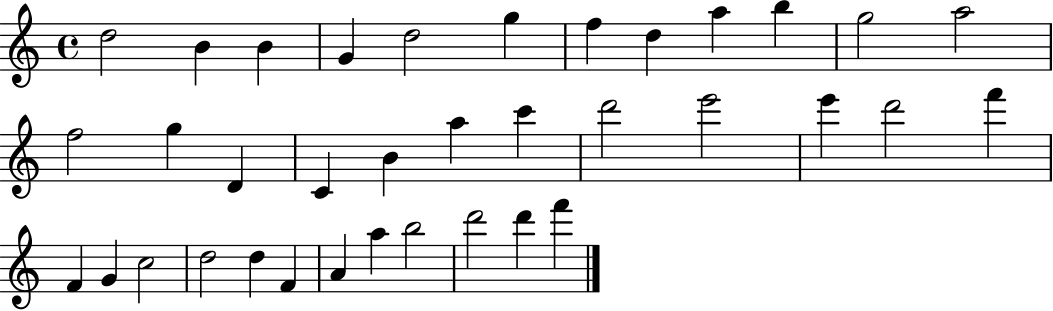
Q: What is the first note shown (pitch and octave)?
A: D5